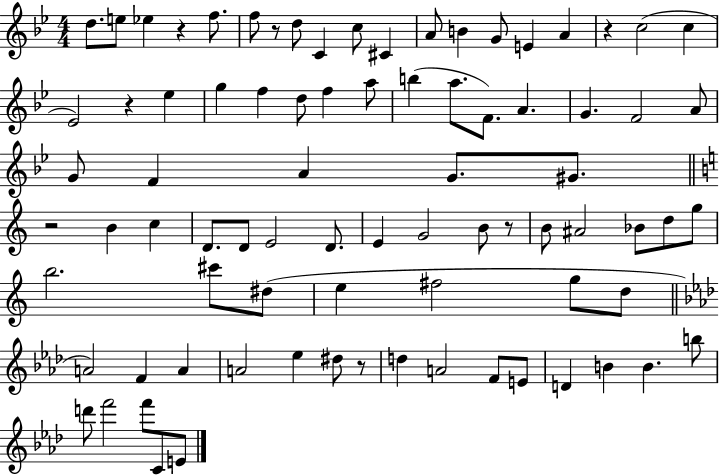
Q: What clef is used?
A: treble